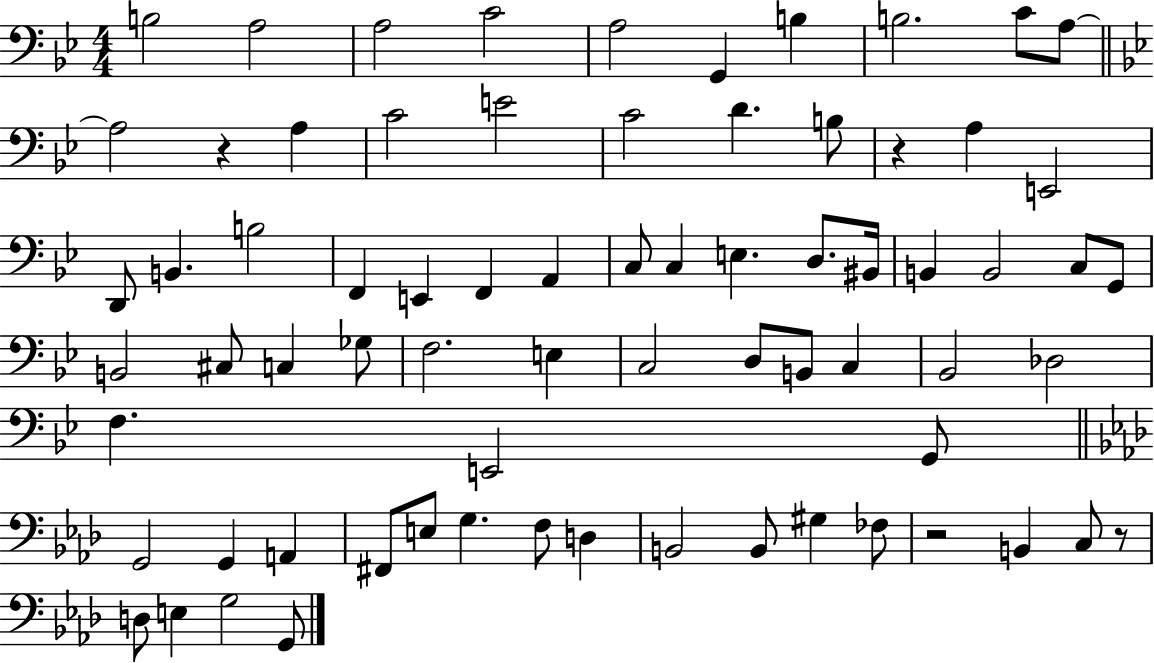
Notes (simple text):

B3/h A3/h A3/h C4/h A3/h G2/q B3/q B3/h. C4/e A3/e A3/h R/q A3/q C4/h E4/h C4/h D4/q. B3/e R/q A3/q E2/h D2/e B2/q. B3/h F2/q E2/q F2/q A2/q C3/e C3/q E3/q. D3/e. B#2/s B2/q B2/h C3/e G2/e B2/h C#3/e C3/q Gb3/e F3/h. E3/q C3/h D3/e B2/e C3/q Bb2/h Db3/h F3/q. E2/h G2/e G2/h G2/q A2/q F#2/e E3/e G3/q. F3/e D3/q B2/h B2/e G#3/q Fb3/e R/h B2/q C3/e R/e D3/e E3/q G3/h G2/e